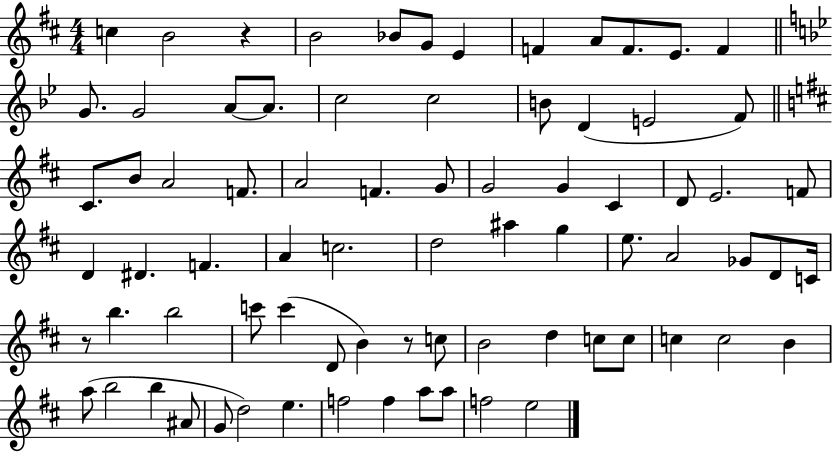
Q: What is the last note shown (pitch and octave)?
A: E5